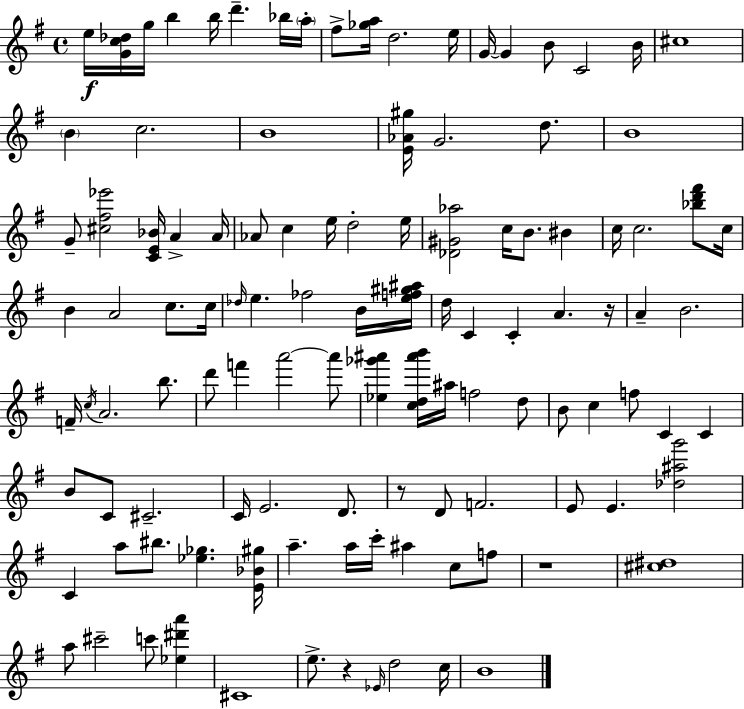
{
  \clef treble
  \time 4/4
  \defaultTimeSignature
  \key g \major
  e''16\f <g' c'' des''>16 g''16 b''4 b''16 d'''4.-- bes''16 \parenthesize a''16-. | fis''8-> <ges'' a''>16 d''2. e''16 | g'16~ g'4 b'8 c'2 b'16 | cis''1 | \break \parenthesize b'4 c''2. | b'1 | <e' aes' gis''>16 g'2. d''8. | b'1 | \break g'8-- <cis'' fis'' ees'''>2 <c' e' bes'>16 a'4-> a'16 | aes'8 c''4 e''16 d''2-. e''16 | <des' gis' aes''>2 c''16 b'8. bis'4 | c''16 c''2. <bes'' d''' fis'''>8 c''16 | \break b'4 a'2 c''8. c''16 | \grace { des''16 } e''4. fes''2 b'16 <e'' f'' gis'' ais''>16 | d''16 c'4 c'4-. a'4. r16 | a'4-- b'2. | \break f'16-- \acciaccatura { c''16 } a'2. b''8. | d'''8 f'''4 a'''2~ a'''8 | <ees'' ges''' ais'''>4 <c'' d'' ais''' b'''>16 ais''16 f''2 d''8 | b'8 c''4 f''8 c'4 c'4 | \break b'8 c'8 cis'2.-- | c'16 e'2. d'8. | r8 d'8 f'2. | e'8 e'4. <des'' ais'' g'''>2 | \break c'4 a''8 bis''8. <ees'' ges''>4. <e' bes' gis''>16 | a''4.-- a''16 c'''16-. ais''4 c''8 f''8 | r1 | <cis'' dis''>1 | \break a''8 cis'''2-- c'''8 <ees'' dis''' a'''>4 | cis'1 | e''8.-> r4 \grace { ees'16 } d''2 c''16 | b'1 | \break \bar "|."
}